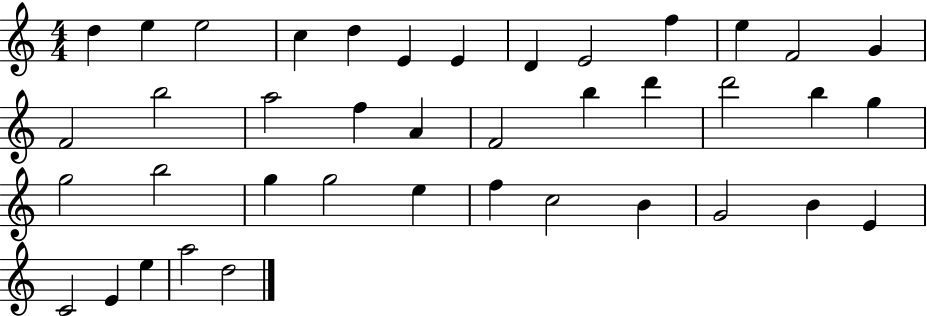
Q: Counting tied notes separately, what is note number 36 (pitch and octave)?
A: C4